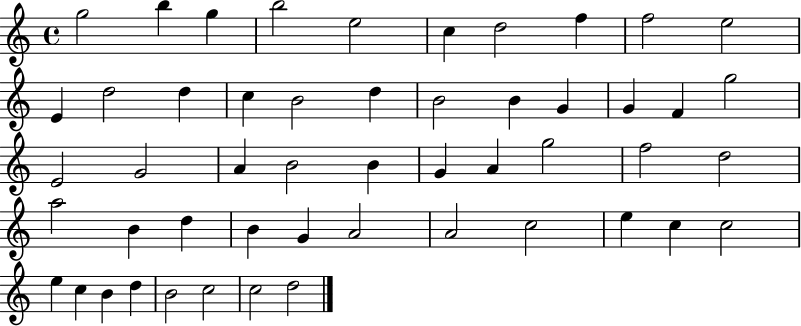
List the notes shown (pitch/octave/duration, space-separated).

G5/h B5/q G5/q B5/h E5/h C5/q D5/h F5/q F5/h E5/h E4/q D5/h D5/q C5/q B4/h D5/q B4/h B4/q G4/q G4/q F4/q G5/h E4/h G4/h A4/q B4/h B4/q G4/q A4/q G5/h F5/h D5/h A5/h B4/q D5/q B4/q G4/q A4/h A4/h C5/h E5/q C5/q C5/h E5/q C5/q B4/q D5/q B4/h C5/h C5/h D5/h